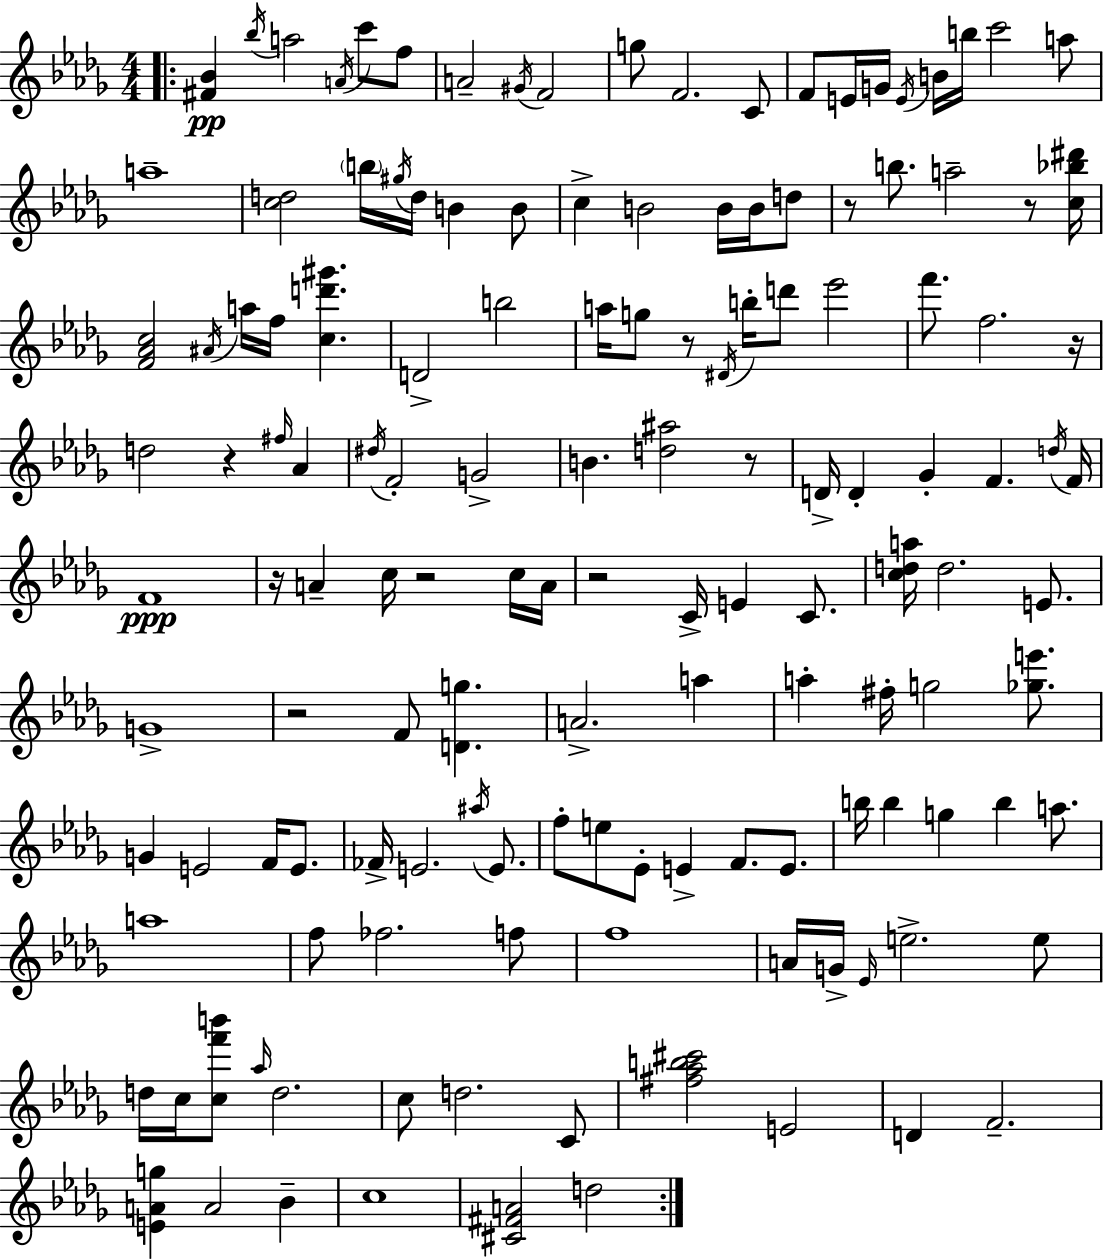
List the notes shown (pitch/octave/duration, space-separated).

[F#4,Bb4]/q {Bb5/s} A5/h {A4/s} C6/e F5/e A4/h {G#4/s} F4/h G5/e F4/h. C4/e F4/e E4/s G4/s {E4/s} B4/s B5/s C6/h A5/e A5/w [C5,D5]/h B5/s {G#5/s} D5/s B4/q B4/e C5/q B4/h B4/s B4/s D5/e R/e B5/e. A5/h R/e [C5,Bb5,D#6]/s [F4,Ab4,C5]/h {A#4/s} A5/s F5/s [C5,D6,G#6]/q. D4/h B5/h A5/s G5/e R/e {D#4/s} B5/s D6/e Eb6/h F6/e. F5/h. R/s D5/h R/q {F#5/s} Ab4/q {D#5/s} F4/h G4/h B4/q. [D5,A#5]/h R/e D4/s D4/q Gb4/q F4/q. {D5/s} F4/s F4/w R/s A4/q C5/s R/h C5/s A4/s R/h C4/s E4/q C4/e. [C5,D5,A5]/s D5/h. E4/e. G4/w R/h F4/e [D4,G5]/q. A4/h. A5/q A5/q F#5/s G5/h [Gb5,E6]/e. G4/q E4/h F4/s E4/e. Fb4/s E4/h. {A#5/s} E4/e. F5/e E5/e Eb4/e E4/q F4/e. E4/e. B5/s B5/q G5/q B5/q A5/e. A5/w F5/e Fb5/h. F5/e F5/w A4/s G4/s {Eb4/s} E5/h. E5/e D5/s C5/s [C5,F6,B6]/e {Ab5/s} D5/h. C5/e D5/h. C4/e [F#5,Ab5,B5,C#6]/h E4/h D4/q F4/h. [E4,A4,G5]/q A4/h Bb4/q C5/w [C#4,F#4,A4]/h D5/h